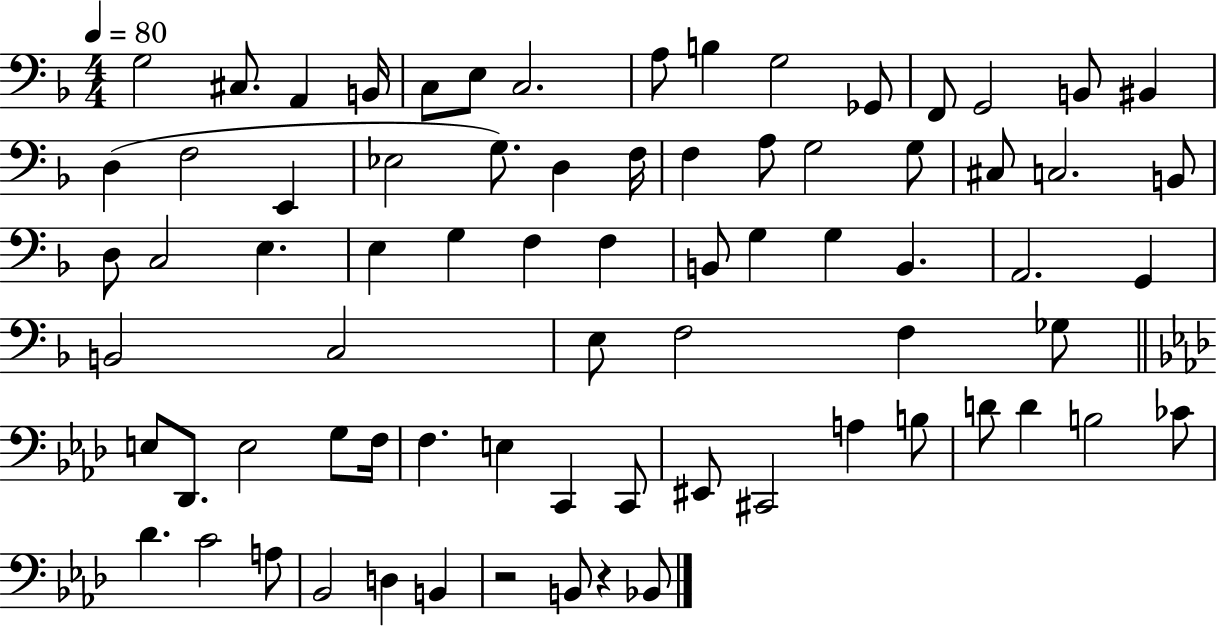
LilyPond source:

{
  \clef bass
  \numericTimeSignature
  \time 4/4
  \key f \major
  \tempo 4 = 80
  g2 cis8. a,4 b,16 | c8 e8 c2. | a8 b4 g2 ges,8 | f,8 g,2 b,8 bis,4 | \break d4( f2 e,4 | ees2 g8.) d4 f16 | f4 a8 g2 g8 | cis8 c2. b,8 | \break d8 c2 e4. | e4 g4 f4 f4 | b,8 g4 g4 b,4. | a,2. g,4 | \break b,2 c2 | e8 f2 f4 ges8 | \bar "||" \break \key aes \major e8 des,8. e2 g8 f16 | f4. e4 c,4 c,8 | eis,8 cis,2 a4 b8 | d'8 d'4 b2 ces'8 | \break des'4. c'2 a8 | bes,2 d4 b,4 | r2 b,8 r4 bes,8 | \bar "|."
}